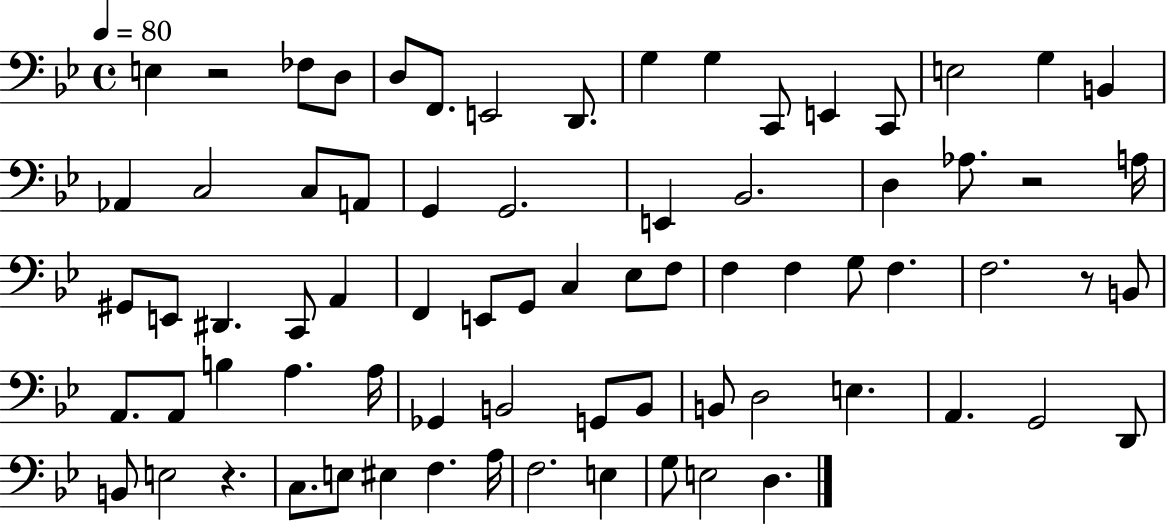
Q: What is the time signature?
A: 4/4